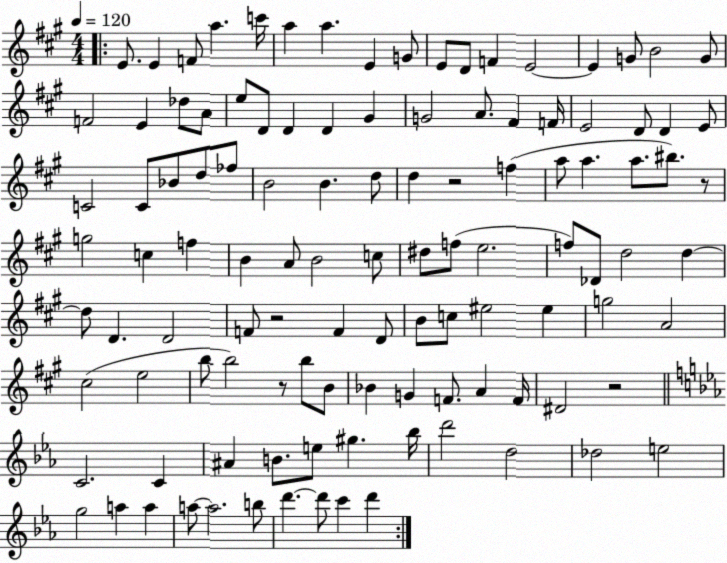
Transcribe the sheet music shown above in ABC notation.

X:1
T:
M:4/4
L:1/8
Q:1/4=120
K:A
|: E3/2 E2 =F a3 =c'/2 | a2 a3 E2 =G | E D =F2 E4- | E2 =G B4 =G |
=F4 E2 _d A | e D D2 D2 G2 | =G4 A3/2 F2 =F/2 | E4 D D2 E |
=C4 =C _B d _f | B4 B3 d | d2 z4 (=f2 | a a3 a3/2 ^b3/2) z |
=g4 =c2 =f2 | B2 A B4 =c | ^d (=f e6 | =f) _D =d4 =d2- |
d D3 D4 | =F z4 =F2 D | B =c ^e4 ^e2 | =g4 A4 |
(c4 e4 | b b4) z b B | _B2 =G2 =F3/2 A2 =F/2 | ^D4 z4 ||
K:Eb
C6 C2 | ^A2 =B3/2 =e ^g3 _b/2 | d'4 d4 | _d4 =e4 |
g4 =a2 =a2 | =a- =a6 =b | d'3- d' c'2 d'2 :|